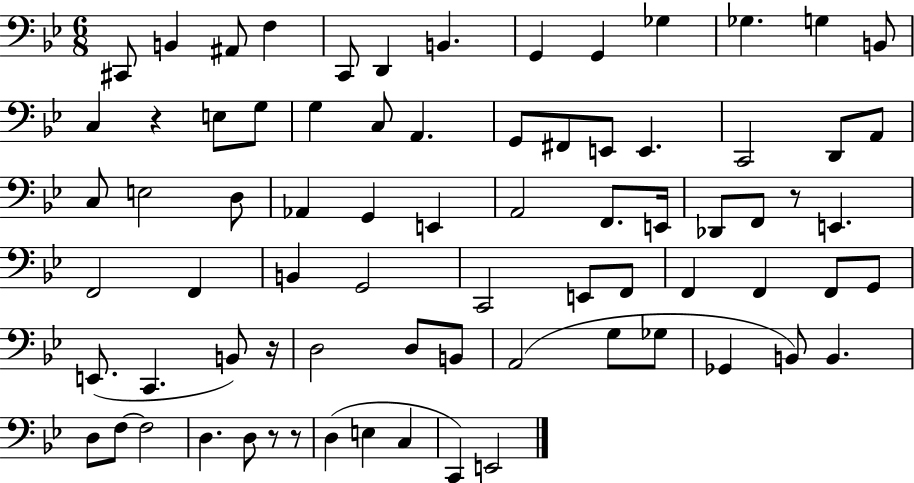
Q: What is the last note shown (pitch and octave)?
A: E2